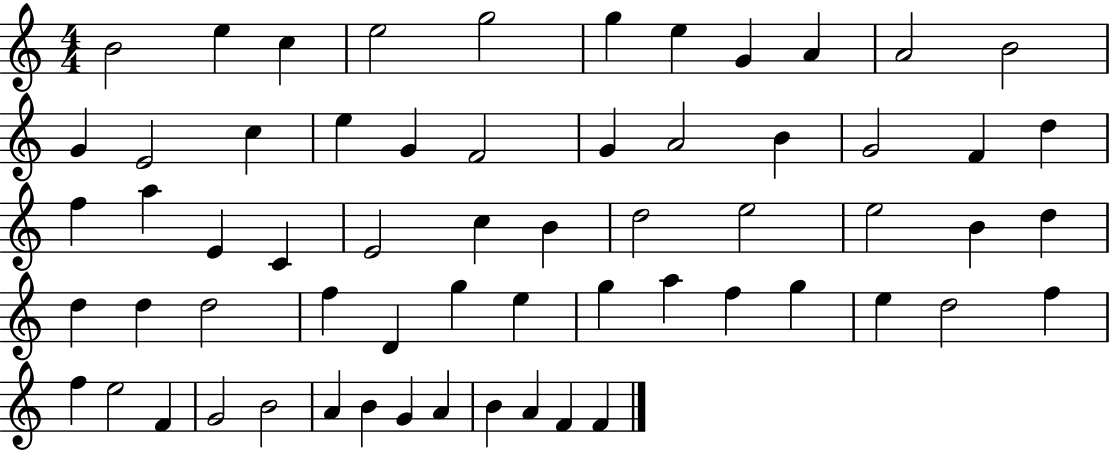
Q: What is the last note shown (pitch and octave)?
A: F4